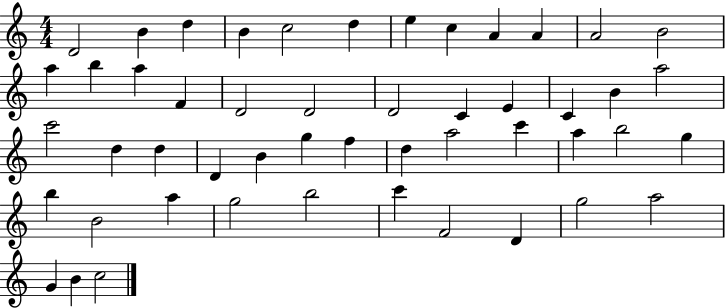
{
  \clef treble
  \numericTimeSignature
  \time 4/4
  \key c \major
  d'2 b'4 d''4 | b'4 c''2 d''4 | e''4 c''4 a'4 a'4 | a'2 b'2 | \break a''4 b''4 a''4 f'4 | d'2 d'2 | d'2 c'4 e'4 | c'4 b'4 a''2 | \break c'''2 d''4 d''4 | d'4 b'4 g''4 f''4 | d''4 a''2 c'''4 | a''4 b''2 g''4 | \break b''4 b'2 a''4 | g''2 b''2 | c'''4 f'2 d'4 | g''2 a''2 | \break g'4 b'4 c''2 | \bar "|."
}